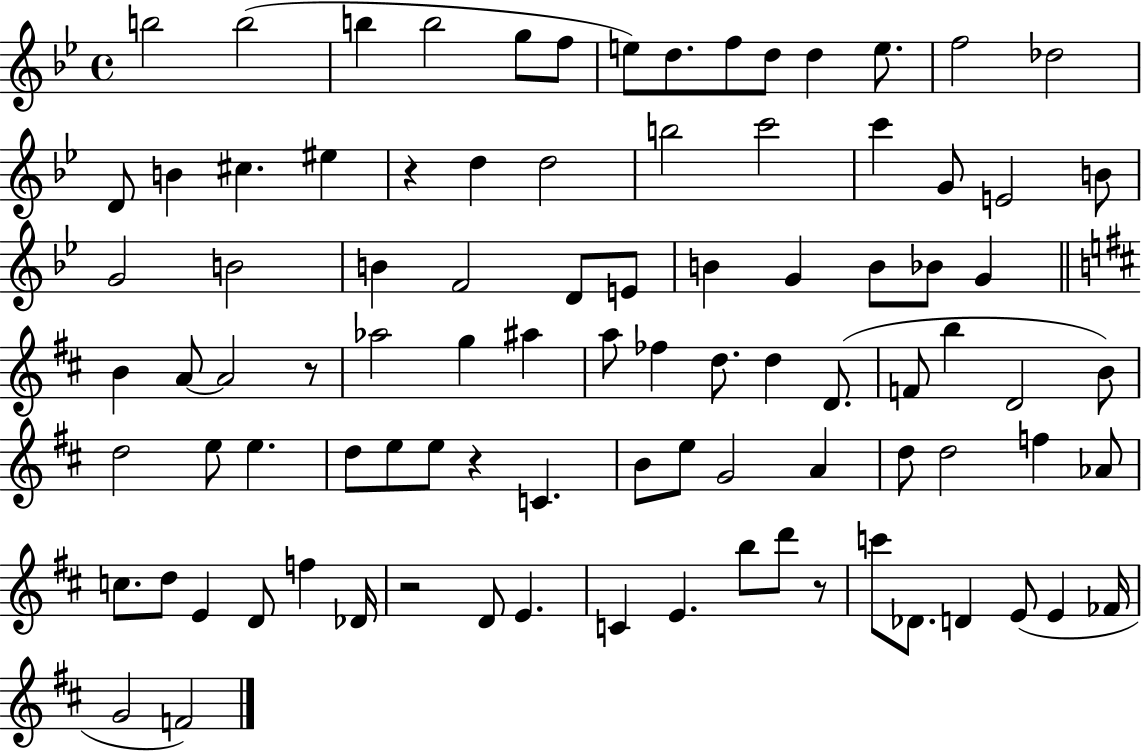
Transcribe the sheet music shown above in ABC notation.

X:1
T:
M:C
L:1/8
K:Bb
=b4 (=b4 | =b2 =b4 g f | =e) d3/2 f d d2 =e3/2 | f4 _d4 |
D =B2 ^c3 ^e2 | z2 d2 d4 | =b4 c'4 | c'2 G =E4 =B |
G4 =B4 | =B2 F4 D =E | =B2 G2 =B _B G2 ||
K:Bm
B2 A- A4 z | _a4 g2 ^a2 | a _f2 d3/2 d2 (D3/2 | =F b2 D4 B) |
d4 e e3 | d e e z2 =C3 | B e G4 A2 | d d4 =f2 _A |
=c3/2 d E2 D =f2 _D/2 | z4 D E3 | =C2 E3 b d' z | =c' _D3/2 =D2 (E E2 _F/2 |
G4 =F4) |]